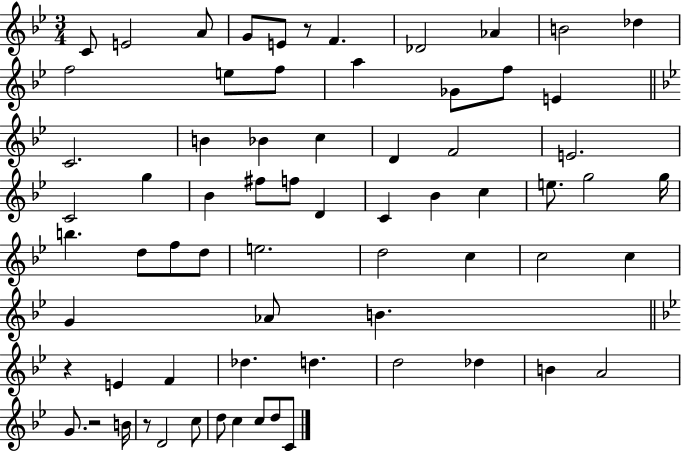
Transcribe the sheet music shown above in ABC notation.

X:1
T:
M:3/4
L:1/8
K:Bb
C =E4 A | G =E z F3 | _D4 _A2 | =B4 _d2 |
f4 =e f | a2 _G f =E2 ||
K:Bb
C6 | =B2 _B2 c2 | D2 F4 | =E6 |
C4 g2 | B2 ^f =f D2 | C2 B2 c2 | =e3/2 g4 g/2 |
=b3 d f d | =e6 | d4 c2 | c4 c2 |
G2 _A =B3 ||
K:Gm
z2 =E2 F2 | _d3 =d3 | d4 _d2 | =B2 A4 |
G3/2 z4 =B/2 | z D4 c | d c2 c d C |]